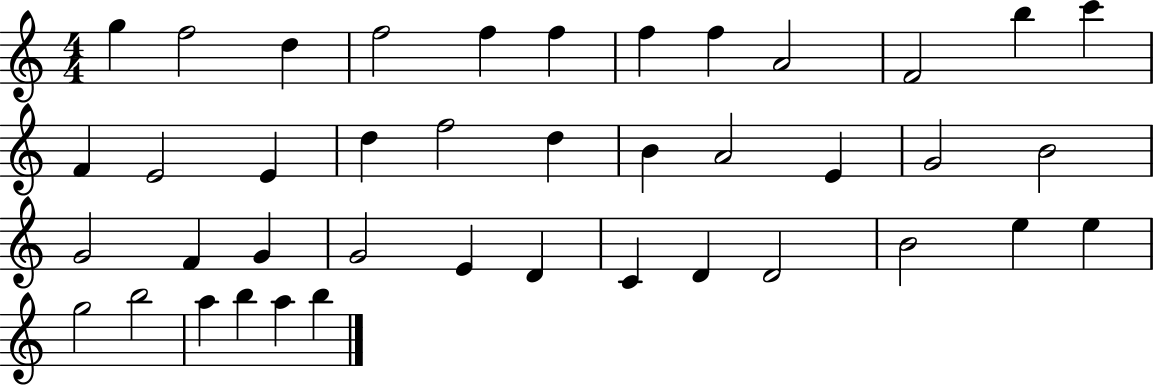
{
  \clef treble
  \numericTimeSignature
  \time 4/4
  \key c \major
  g''4 f''2 d''4 | f''2 f''4 f''4 | f''4 f''4 a'2 | f'2 b''4 c'''4 | \break f'4 e'2 e'4 | d''4 f''2 d''4 | b'4 a'2 e'4 | g'2 b'2 | \break g'2 f'4 g'4 | g'2 e'4 d'4 | c'4 d'4 d'2 | b'2 e''4 e''4 | \break g''2 b''2 | a''4 b''4 a''4 b''4 | \bar "|."
}